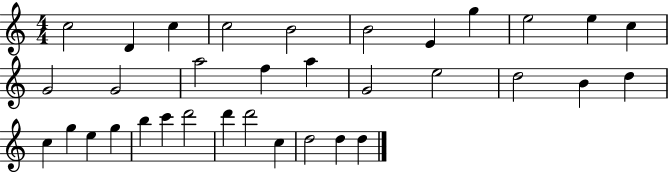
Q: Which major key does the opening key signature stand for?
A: C major